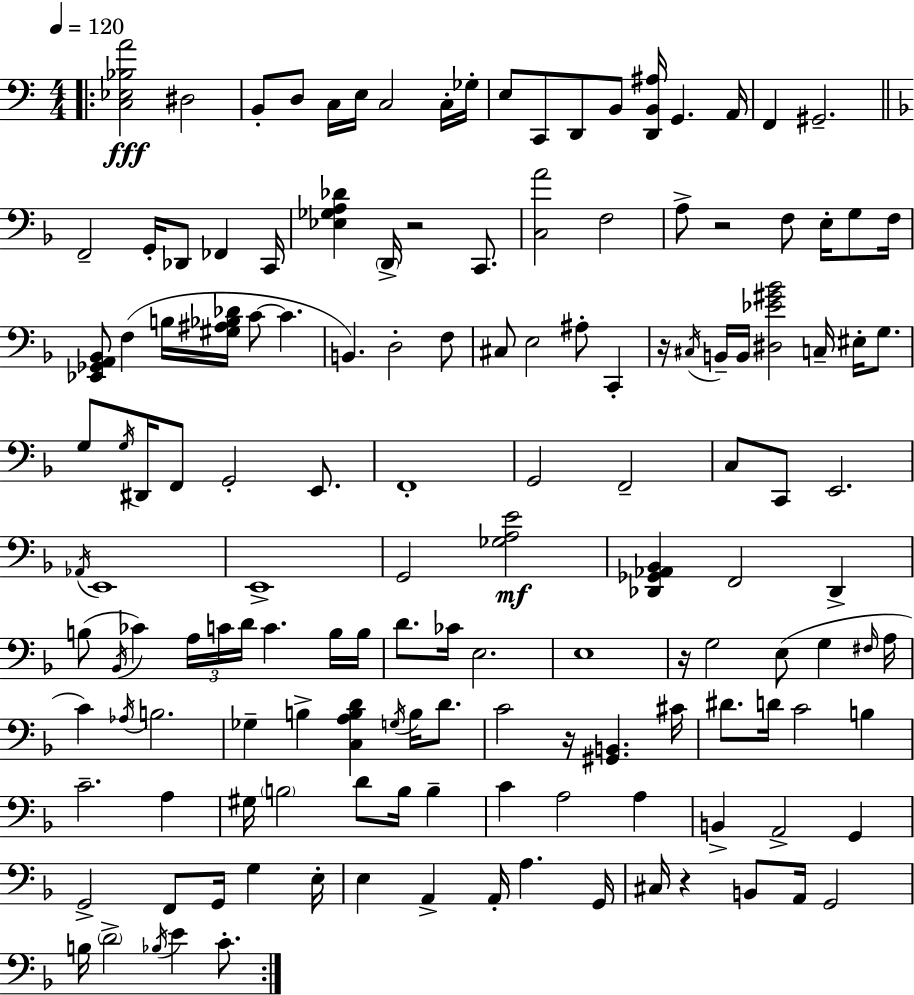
{
  \clef bass
  \numericTimeSignature
  \time 4/4
  \key c \major
  \tempo 4 = 120
  \repeat volta 2 { \bar ".|:" <c ees bes a'>2\fff dis2 | b,8-. d8 c16 e16 c2 c16-. ges16-. | e8 c,8 d,8 b,8 <d, b, ais>16 g,4. a,16 | f,4 gis,2.-- | \break \bar "||" \break \key d \minor f,2-- g,16-. des,8 fes,4 c,16 | <ees ges a des'>4 \parenthesize d,16-> r2 c,8. | <c a'>2 f2 | a8-> r2 f8 e16-. g8 f16 | \break <ees, ges, a, bes,>8 f4( b16 <gis ais bes des'>16 c'8~ c'4. | b,4.) d2-. f8 | cis8 e2 ais8-. c,4-. | r16 \acciaccatura { cis16 } b,16-- b,16 <dis ees' gis' bes'>2 c16-- eis16-. g8. | \break g8 \acciaccatura { g16 } dis,16 f,8 g,2-. e,8. | f,1-. | g,2 f,2-- | c8 c,8 e,2. | \break \acciaccatura { aes,16 } e,1 | e,1-> | g,2 <ges a e'>2\mf | <des, ges, aes, bes,>4 f,2 des,4-> | \break b8( \acciaccatura { bes,16 } ces'4) \tuplet 3/2 { a16 c'16 d'16 } c'4. b16 b16 | d'8. ces'16 e2. | e1 | r16 g2 e8( g4 \grace { fis16 } a16 | \break c'4) \acciaccatura { aes16 } b2. | ges4-- b4-> <c a b d'>4 \acciaccatura { g16 } b16 d'8. | c'2 r16 <gis, b,>4. cis'16 | dis'8. d'16 c'2 b4 | \break c'2.-- a4 | gis16 \parenthesize b2 d'8 b16 b4-- | c'4 a2 a4 | b,4-> a,2-> g,4 | \break g,2-> f,8 g,16 g4 e16-. | e4 a,4-> a,16-. a4. g,16 | cis16 r4 b,8 a,16 g,2 | b16 \parenthesize d'2-> \acciaccatura { bes16 } e'4 c'8.-. | \break }
}